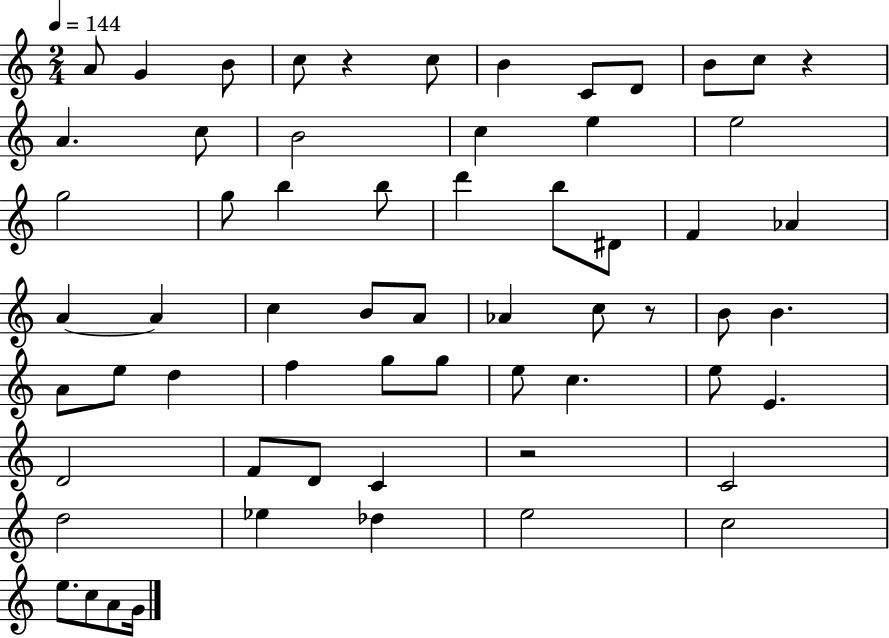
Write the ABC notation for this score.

X:1
T:
M:2/4
L:1/8
Q:1/4=144
K:C
A G2 B | c z2 c | B2 C D | B c z2 |
A3 c | B4 | c2 e2 | e4 |
g4 | g b2 b | d'2 b ^D | F2 _A2 |
A2- A2 | c2 B A | _A2 c z | B B3 |
A e d2 | f2 g g | e c3 | e E3 |
D4 | F D C2 | z4 | C4 |
d4 | _e2 _d2 | e4 | c4 |
e3/2 c A G/2 |]